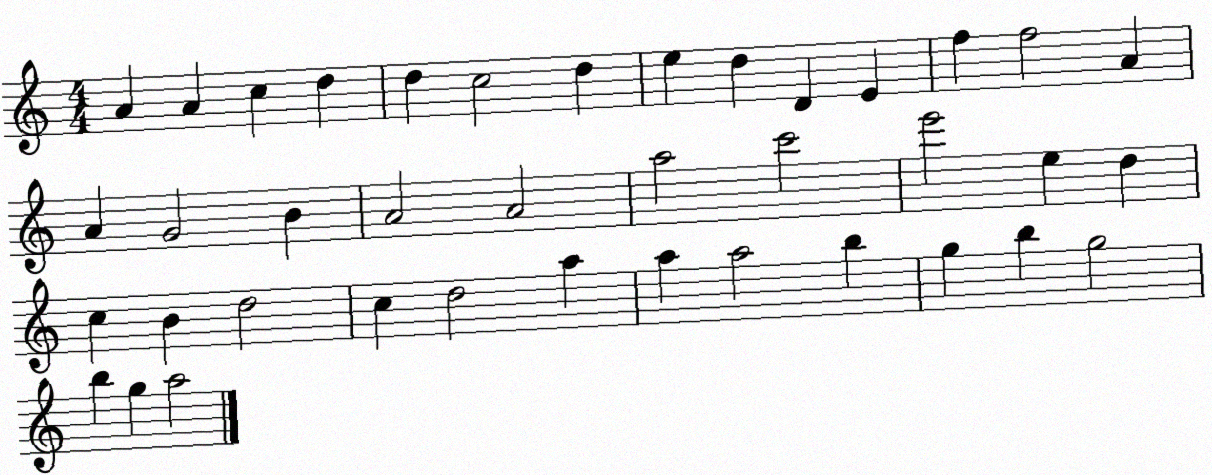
X:1
T:
M:4/4
L:1/8
K:C
A2 A2 c2 d2 | d2 c4 d2 | e2 d2 D2 E2 | f2 f4 A2 |
A2 G4 B2 | A4 A4 | a4 c'4 | e'4 e2 d2 |
c2 B2 d4 | c2 d4 a2 | a2 a4 b2 | g2 b2 g4 |
b2 g2 a4 |]